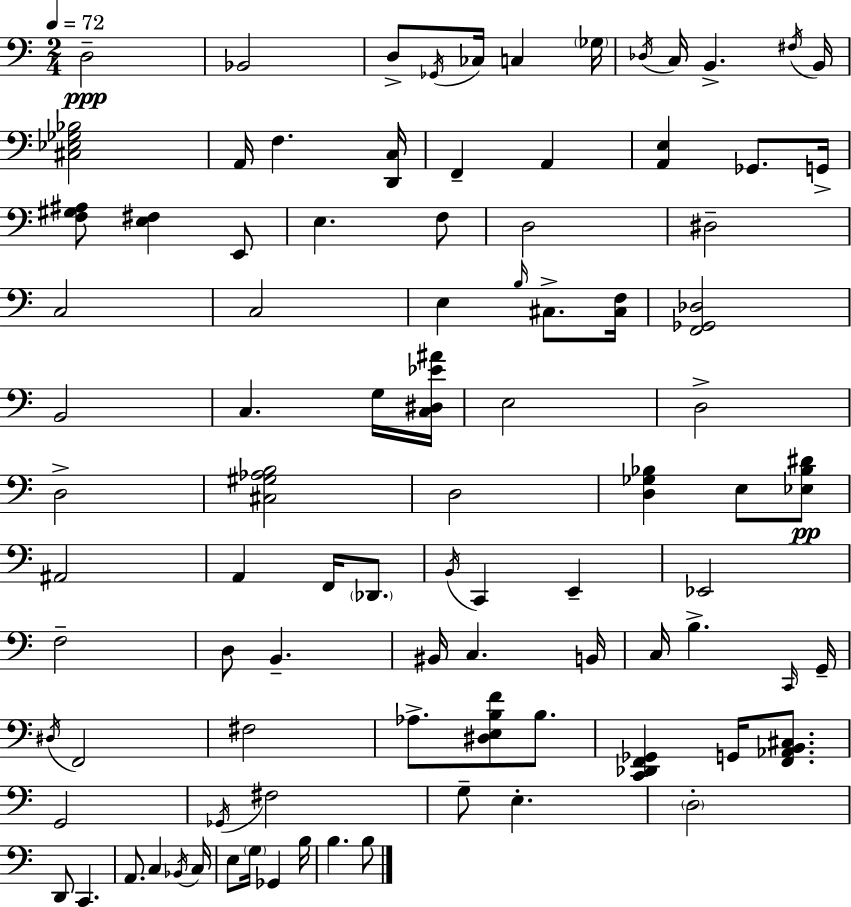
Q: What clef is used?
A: bass